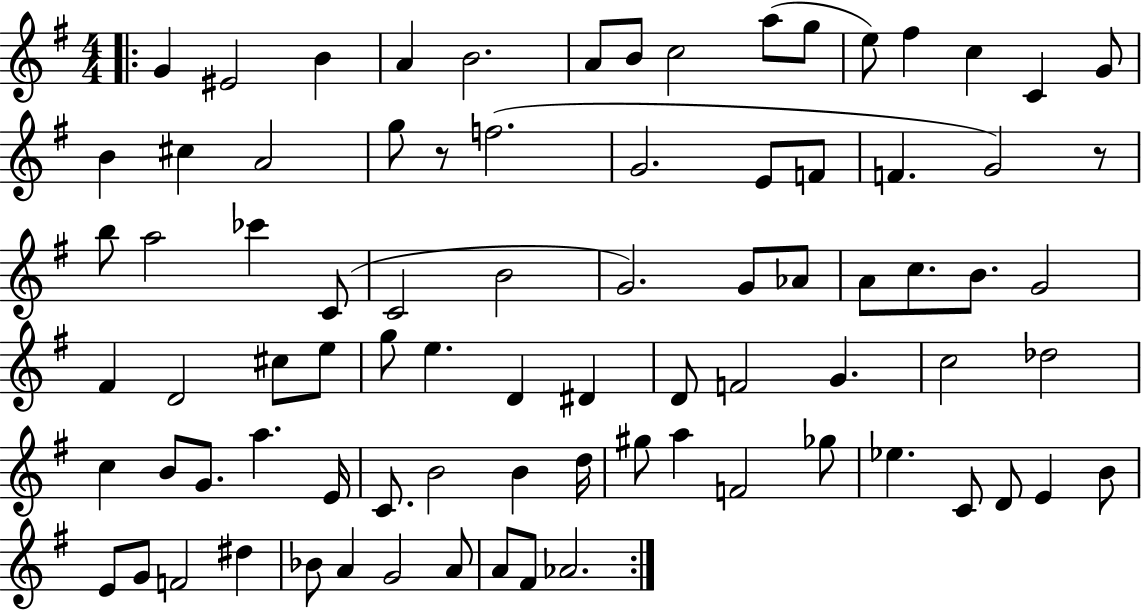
{
  \clef treble
  \numericTimeSignature
  \time 4/4
  \key g \major
  \repeat volta 2 { \bar ".|:" g'4 eis'2 b'4 | a'4 b'2. | a'8 b'8 c''2 a''8( g''8 | e''8) fis''4 c''4 c'4 g'8 | \break b'4 cis''4 a'2 | g''8 r8 f''2.( | g'2. e'8 f'8 | f'4. g'2) r8 | \break b''8 a''2 ces'''4 c'8( | c'2 b'2 | g'2.) g'8 aes'8 | a'8 c''8. b'8. g'2 | \break fis'4 d'2 cis''8 e''8 | g''8 e''4. d'4 dis'4 | d'8 f'2 g'4. | c''2 des''2 | \break c''4 b'8 g'8. a''4. e'16 | c'8. b'2 b'4 d''16 | gis''8 a''4 f'2 ges''8 | ees''4. c'8 d'8 e'4 b'8 | \break e'8 g'8 f'2 dis''4 | bes'8 a'4 g'2 a'8 | a'8 fis'8 aes'2. | }
}